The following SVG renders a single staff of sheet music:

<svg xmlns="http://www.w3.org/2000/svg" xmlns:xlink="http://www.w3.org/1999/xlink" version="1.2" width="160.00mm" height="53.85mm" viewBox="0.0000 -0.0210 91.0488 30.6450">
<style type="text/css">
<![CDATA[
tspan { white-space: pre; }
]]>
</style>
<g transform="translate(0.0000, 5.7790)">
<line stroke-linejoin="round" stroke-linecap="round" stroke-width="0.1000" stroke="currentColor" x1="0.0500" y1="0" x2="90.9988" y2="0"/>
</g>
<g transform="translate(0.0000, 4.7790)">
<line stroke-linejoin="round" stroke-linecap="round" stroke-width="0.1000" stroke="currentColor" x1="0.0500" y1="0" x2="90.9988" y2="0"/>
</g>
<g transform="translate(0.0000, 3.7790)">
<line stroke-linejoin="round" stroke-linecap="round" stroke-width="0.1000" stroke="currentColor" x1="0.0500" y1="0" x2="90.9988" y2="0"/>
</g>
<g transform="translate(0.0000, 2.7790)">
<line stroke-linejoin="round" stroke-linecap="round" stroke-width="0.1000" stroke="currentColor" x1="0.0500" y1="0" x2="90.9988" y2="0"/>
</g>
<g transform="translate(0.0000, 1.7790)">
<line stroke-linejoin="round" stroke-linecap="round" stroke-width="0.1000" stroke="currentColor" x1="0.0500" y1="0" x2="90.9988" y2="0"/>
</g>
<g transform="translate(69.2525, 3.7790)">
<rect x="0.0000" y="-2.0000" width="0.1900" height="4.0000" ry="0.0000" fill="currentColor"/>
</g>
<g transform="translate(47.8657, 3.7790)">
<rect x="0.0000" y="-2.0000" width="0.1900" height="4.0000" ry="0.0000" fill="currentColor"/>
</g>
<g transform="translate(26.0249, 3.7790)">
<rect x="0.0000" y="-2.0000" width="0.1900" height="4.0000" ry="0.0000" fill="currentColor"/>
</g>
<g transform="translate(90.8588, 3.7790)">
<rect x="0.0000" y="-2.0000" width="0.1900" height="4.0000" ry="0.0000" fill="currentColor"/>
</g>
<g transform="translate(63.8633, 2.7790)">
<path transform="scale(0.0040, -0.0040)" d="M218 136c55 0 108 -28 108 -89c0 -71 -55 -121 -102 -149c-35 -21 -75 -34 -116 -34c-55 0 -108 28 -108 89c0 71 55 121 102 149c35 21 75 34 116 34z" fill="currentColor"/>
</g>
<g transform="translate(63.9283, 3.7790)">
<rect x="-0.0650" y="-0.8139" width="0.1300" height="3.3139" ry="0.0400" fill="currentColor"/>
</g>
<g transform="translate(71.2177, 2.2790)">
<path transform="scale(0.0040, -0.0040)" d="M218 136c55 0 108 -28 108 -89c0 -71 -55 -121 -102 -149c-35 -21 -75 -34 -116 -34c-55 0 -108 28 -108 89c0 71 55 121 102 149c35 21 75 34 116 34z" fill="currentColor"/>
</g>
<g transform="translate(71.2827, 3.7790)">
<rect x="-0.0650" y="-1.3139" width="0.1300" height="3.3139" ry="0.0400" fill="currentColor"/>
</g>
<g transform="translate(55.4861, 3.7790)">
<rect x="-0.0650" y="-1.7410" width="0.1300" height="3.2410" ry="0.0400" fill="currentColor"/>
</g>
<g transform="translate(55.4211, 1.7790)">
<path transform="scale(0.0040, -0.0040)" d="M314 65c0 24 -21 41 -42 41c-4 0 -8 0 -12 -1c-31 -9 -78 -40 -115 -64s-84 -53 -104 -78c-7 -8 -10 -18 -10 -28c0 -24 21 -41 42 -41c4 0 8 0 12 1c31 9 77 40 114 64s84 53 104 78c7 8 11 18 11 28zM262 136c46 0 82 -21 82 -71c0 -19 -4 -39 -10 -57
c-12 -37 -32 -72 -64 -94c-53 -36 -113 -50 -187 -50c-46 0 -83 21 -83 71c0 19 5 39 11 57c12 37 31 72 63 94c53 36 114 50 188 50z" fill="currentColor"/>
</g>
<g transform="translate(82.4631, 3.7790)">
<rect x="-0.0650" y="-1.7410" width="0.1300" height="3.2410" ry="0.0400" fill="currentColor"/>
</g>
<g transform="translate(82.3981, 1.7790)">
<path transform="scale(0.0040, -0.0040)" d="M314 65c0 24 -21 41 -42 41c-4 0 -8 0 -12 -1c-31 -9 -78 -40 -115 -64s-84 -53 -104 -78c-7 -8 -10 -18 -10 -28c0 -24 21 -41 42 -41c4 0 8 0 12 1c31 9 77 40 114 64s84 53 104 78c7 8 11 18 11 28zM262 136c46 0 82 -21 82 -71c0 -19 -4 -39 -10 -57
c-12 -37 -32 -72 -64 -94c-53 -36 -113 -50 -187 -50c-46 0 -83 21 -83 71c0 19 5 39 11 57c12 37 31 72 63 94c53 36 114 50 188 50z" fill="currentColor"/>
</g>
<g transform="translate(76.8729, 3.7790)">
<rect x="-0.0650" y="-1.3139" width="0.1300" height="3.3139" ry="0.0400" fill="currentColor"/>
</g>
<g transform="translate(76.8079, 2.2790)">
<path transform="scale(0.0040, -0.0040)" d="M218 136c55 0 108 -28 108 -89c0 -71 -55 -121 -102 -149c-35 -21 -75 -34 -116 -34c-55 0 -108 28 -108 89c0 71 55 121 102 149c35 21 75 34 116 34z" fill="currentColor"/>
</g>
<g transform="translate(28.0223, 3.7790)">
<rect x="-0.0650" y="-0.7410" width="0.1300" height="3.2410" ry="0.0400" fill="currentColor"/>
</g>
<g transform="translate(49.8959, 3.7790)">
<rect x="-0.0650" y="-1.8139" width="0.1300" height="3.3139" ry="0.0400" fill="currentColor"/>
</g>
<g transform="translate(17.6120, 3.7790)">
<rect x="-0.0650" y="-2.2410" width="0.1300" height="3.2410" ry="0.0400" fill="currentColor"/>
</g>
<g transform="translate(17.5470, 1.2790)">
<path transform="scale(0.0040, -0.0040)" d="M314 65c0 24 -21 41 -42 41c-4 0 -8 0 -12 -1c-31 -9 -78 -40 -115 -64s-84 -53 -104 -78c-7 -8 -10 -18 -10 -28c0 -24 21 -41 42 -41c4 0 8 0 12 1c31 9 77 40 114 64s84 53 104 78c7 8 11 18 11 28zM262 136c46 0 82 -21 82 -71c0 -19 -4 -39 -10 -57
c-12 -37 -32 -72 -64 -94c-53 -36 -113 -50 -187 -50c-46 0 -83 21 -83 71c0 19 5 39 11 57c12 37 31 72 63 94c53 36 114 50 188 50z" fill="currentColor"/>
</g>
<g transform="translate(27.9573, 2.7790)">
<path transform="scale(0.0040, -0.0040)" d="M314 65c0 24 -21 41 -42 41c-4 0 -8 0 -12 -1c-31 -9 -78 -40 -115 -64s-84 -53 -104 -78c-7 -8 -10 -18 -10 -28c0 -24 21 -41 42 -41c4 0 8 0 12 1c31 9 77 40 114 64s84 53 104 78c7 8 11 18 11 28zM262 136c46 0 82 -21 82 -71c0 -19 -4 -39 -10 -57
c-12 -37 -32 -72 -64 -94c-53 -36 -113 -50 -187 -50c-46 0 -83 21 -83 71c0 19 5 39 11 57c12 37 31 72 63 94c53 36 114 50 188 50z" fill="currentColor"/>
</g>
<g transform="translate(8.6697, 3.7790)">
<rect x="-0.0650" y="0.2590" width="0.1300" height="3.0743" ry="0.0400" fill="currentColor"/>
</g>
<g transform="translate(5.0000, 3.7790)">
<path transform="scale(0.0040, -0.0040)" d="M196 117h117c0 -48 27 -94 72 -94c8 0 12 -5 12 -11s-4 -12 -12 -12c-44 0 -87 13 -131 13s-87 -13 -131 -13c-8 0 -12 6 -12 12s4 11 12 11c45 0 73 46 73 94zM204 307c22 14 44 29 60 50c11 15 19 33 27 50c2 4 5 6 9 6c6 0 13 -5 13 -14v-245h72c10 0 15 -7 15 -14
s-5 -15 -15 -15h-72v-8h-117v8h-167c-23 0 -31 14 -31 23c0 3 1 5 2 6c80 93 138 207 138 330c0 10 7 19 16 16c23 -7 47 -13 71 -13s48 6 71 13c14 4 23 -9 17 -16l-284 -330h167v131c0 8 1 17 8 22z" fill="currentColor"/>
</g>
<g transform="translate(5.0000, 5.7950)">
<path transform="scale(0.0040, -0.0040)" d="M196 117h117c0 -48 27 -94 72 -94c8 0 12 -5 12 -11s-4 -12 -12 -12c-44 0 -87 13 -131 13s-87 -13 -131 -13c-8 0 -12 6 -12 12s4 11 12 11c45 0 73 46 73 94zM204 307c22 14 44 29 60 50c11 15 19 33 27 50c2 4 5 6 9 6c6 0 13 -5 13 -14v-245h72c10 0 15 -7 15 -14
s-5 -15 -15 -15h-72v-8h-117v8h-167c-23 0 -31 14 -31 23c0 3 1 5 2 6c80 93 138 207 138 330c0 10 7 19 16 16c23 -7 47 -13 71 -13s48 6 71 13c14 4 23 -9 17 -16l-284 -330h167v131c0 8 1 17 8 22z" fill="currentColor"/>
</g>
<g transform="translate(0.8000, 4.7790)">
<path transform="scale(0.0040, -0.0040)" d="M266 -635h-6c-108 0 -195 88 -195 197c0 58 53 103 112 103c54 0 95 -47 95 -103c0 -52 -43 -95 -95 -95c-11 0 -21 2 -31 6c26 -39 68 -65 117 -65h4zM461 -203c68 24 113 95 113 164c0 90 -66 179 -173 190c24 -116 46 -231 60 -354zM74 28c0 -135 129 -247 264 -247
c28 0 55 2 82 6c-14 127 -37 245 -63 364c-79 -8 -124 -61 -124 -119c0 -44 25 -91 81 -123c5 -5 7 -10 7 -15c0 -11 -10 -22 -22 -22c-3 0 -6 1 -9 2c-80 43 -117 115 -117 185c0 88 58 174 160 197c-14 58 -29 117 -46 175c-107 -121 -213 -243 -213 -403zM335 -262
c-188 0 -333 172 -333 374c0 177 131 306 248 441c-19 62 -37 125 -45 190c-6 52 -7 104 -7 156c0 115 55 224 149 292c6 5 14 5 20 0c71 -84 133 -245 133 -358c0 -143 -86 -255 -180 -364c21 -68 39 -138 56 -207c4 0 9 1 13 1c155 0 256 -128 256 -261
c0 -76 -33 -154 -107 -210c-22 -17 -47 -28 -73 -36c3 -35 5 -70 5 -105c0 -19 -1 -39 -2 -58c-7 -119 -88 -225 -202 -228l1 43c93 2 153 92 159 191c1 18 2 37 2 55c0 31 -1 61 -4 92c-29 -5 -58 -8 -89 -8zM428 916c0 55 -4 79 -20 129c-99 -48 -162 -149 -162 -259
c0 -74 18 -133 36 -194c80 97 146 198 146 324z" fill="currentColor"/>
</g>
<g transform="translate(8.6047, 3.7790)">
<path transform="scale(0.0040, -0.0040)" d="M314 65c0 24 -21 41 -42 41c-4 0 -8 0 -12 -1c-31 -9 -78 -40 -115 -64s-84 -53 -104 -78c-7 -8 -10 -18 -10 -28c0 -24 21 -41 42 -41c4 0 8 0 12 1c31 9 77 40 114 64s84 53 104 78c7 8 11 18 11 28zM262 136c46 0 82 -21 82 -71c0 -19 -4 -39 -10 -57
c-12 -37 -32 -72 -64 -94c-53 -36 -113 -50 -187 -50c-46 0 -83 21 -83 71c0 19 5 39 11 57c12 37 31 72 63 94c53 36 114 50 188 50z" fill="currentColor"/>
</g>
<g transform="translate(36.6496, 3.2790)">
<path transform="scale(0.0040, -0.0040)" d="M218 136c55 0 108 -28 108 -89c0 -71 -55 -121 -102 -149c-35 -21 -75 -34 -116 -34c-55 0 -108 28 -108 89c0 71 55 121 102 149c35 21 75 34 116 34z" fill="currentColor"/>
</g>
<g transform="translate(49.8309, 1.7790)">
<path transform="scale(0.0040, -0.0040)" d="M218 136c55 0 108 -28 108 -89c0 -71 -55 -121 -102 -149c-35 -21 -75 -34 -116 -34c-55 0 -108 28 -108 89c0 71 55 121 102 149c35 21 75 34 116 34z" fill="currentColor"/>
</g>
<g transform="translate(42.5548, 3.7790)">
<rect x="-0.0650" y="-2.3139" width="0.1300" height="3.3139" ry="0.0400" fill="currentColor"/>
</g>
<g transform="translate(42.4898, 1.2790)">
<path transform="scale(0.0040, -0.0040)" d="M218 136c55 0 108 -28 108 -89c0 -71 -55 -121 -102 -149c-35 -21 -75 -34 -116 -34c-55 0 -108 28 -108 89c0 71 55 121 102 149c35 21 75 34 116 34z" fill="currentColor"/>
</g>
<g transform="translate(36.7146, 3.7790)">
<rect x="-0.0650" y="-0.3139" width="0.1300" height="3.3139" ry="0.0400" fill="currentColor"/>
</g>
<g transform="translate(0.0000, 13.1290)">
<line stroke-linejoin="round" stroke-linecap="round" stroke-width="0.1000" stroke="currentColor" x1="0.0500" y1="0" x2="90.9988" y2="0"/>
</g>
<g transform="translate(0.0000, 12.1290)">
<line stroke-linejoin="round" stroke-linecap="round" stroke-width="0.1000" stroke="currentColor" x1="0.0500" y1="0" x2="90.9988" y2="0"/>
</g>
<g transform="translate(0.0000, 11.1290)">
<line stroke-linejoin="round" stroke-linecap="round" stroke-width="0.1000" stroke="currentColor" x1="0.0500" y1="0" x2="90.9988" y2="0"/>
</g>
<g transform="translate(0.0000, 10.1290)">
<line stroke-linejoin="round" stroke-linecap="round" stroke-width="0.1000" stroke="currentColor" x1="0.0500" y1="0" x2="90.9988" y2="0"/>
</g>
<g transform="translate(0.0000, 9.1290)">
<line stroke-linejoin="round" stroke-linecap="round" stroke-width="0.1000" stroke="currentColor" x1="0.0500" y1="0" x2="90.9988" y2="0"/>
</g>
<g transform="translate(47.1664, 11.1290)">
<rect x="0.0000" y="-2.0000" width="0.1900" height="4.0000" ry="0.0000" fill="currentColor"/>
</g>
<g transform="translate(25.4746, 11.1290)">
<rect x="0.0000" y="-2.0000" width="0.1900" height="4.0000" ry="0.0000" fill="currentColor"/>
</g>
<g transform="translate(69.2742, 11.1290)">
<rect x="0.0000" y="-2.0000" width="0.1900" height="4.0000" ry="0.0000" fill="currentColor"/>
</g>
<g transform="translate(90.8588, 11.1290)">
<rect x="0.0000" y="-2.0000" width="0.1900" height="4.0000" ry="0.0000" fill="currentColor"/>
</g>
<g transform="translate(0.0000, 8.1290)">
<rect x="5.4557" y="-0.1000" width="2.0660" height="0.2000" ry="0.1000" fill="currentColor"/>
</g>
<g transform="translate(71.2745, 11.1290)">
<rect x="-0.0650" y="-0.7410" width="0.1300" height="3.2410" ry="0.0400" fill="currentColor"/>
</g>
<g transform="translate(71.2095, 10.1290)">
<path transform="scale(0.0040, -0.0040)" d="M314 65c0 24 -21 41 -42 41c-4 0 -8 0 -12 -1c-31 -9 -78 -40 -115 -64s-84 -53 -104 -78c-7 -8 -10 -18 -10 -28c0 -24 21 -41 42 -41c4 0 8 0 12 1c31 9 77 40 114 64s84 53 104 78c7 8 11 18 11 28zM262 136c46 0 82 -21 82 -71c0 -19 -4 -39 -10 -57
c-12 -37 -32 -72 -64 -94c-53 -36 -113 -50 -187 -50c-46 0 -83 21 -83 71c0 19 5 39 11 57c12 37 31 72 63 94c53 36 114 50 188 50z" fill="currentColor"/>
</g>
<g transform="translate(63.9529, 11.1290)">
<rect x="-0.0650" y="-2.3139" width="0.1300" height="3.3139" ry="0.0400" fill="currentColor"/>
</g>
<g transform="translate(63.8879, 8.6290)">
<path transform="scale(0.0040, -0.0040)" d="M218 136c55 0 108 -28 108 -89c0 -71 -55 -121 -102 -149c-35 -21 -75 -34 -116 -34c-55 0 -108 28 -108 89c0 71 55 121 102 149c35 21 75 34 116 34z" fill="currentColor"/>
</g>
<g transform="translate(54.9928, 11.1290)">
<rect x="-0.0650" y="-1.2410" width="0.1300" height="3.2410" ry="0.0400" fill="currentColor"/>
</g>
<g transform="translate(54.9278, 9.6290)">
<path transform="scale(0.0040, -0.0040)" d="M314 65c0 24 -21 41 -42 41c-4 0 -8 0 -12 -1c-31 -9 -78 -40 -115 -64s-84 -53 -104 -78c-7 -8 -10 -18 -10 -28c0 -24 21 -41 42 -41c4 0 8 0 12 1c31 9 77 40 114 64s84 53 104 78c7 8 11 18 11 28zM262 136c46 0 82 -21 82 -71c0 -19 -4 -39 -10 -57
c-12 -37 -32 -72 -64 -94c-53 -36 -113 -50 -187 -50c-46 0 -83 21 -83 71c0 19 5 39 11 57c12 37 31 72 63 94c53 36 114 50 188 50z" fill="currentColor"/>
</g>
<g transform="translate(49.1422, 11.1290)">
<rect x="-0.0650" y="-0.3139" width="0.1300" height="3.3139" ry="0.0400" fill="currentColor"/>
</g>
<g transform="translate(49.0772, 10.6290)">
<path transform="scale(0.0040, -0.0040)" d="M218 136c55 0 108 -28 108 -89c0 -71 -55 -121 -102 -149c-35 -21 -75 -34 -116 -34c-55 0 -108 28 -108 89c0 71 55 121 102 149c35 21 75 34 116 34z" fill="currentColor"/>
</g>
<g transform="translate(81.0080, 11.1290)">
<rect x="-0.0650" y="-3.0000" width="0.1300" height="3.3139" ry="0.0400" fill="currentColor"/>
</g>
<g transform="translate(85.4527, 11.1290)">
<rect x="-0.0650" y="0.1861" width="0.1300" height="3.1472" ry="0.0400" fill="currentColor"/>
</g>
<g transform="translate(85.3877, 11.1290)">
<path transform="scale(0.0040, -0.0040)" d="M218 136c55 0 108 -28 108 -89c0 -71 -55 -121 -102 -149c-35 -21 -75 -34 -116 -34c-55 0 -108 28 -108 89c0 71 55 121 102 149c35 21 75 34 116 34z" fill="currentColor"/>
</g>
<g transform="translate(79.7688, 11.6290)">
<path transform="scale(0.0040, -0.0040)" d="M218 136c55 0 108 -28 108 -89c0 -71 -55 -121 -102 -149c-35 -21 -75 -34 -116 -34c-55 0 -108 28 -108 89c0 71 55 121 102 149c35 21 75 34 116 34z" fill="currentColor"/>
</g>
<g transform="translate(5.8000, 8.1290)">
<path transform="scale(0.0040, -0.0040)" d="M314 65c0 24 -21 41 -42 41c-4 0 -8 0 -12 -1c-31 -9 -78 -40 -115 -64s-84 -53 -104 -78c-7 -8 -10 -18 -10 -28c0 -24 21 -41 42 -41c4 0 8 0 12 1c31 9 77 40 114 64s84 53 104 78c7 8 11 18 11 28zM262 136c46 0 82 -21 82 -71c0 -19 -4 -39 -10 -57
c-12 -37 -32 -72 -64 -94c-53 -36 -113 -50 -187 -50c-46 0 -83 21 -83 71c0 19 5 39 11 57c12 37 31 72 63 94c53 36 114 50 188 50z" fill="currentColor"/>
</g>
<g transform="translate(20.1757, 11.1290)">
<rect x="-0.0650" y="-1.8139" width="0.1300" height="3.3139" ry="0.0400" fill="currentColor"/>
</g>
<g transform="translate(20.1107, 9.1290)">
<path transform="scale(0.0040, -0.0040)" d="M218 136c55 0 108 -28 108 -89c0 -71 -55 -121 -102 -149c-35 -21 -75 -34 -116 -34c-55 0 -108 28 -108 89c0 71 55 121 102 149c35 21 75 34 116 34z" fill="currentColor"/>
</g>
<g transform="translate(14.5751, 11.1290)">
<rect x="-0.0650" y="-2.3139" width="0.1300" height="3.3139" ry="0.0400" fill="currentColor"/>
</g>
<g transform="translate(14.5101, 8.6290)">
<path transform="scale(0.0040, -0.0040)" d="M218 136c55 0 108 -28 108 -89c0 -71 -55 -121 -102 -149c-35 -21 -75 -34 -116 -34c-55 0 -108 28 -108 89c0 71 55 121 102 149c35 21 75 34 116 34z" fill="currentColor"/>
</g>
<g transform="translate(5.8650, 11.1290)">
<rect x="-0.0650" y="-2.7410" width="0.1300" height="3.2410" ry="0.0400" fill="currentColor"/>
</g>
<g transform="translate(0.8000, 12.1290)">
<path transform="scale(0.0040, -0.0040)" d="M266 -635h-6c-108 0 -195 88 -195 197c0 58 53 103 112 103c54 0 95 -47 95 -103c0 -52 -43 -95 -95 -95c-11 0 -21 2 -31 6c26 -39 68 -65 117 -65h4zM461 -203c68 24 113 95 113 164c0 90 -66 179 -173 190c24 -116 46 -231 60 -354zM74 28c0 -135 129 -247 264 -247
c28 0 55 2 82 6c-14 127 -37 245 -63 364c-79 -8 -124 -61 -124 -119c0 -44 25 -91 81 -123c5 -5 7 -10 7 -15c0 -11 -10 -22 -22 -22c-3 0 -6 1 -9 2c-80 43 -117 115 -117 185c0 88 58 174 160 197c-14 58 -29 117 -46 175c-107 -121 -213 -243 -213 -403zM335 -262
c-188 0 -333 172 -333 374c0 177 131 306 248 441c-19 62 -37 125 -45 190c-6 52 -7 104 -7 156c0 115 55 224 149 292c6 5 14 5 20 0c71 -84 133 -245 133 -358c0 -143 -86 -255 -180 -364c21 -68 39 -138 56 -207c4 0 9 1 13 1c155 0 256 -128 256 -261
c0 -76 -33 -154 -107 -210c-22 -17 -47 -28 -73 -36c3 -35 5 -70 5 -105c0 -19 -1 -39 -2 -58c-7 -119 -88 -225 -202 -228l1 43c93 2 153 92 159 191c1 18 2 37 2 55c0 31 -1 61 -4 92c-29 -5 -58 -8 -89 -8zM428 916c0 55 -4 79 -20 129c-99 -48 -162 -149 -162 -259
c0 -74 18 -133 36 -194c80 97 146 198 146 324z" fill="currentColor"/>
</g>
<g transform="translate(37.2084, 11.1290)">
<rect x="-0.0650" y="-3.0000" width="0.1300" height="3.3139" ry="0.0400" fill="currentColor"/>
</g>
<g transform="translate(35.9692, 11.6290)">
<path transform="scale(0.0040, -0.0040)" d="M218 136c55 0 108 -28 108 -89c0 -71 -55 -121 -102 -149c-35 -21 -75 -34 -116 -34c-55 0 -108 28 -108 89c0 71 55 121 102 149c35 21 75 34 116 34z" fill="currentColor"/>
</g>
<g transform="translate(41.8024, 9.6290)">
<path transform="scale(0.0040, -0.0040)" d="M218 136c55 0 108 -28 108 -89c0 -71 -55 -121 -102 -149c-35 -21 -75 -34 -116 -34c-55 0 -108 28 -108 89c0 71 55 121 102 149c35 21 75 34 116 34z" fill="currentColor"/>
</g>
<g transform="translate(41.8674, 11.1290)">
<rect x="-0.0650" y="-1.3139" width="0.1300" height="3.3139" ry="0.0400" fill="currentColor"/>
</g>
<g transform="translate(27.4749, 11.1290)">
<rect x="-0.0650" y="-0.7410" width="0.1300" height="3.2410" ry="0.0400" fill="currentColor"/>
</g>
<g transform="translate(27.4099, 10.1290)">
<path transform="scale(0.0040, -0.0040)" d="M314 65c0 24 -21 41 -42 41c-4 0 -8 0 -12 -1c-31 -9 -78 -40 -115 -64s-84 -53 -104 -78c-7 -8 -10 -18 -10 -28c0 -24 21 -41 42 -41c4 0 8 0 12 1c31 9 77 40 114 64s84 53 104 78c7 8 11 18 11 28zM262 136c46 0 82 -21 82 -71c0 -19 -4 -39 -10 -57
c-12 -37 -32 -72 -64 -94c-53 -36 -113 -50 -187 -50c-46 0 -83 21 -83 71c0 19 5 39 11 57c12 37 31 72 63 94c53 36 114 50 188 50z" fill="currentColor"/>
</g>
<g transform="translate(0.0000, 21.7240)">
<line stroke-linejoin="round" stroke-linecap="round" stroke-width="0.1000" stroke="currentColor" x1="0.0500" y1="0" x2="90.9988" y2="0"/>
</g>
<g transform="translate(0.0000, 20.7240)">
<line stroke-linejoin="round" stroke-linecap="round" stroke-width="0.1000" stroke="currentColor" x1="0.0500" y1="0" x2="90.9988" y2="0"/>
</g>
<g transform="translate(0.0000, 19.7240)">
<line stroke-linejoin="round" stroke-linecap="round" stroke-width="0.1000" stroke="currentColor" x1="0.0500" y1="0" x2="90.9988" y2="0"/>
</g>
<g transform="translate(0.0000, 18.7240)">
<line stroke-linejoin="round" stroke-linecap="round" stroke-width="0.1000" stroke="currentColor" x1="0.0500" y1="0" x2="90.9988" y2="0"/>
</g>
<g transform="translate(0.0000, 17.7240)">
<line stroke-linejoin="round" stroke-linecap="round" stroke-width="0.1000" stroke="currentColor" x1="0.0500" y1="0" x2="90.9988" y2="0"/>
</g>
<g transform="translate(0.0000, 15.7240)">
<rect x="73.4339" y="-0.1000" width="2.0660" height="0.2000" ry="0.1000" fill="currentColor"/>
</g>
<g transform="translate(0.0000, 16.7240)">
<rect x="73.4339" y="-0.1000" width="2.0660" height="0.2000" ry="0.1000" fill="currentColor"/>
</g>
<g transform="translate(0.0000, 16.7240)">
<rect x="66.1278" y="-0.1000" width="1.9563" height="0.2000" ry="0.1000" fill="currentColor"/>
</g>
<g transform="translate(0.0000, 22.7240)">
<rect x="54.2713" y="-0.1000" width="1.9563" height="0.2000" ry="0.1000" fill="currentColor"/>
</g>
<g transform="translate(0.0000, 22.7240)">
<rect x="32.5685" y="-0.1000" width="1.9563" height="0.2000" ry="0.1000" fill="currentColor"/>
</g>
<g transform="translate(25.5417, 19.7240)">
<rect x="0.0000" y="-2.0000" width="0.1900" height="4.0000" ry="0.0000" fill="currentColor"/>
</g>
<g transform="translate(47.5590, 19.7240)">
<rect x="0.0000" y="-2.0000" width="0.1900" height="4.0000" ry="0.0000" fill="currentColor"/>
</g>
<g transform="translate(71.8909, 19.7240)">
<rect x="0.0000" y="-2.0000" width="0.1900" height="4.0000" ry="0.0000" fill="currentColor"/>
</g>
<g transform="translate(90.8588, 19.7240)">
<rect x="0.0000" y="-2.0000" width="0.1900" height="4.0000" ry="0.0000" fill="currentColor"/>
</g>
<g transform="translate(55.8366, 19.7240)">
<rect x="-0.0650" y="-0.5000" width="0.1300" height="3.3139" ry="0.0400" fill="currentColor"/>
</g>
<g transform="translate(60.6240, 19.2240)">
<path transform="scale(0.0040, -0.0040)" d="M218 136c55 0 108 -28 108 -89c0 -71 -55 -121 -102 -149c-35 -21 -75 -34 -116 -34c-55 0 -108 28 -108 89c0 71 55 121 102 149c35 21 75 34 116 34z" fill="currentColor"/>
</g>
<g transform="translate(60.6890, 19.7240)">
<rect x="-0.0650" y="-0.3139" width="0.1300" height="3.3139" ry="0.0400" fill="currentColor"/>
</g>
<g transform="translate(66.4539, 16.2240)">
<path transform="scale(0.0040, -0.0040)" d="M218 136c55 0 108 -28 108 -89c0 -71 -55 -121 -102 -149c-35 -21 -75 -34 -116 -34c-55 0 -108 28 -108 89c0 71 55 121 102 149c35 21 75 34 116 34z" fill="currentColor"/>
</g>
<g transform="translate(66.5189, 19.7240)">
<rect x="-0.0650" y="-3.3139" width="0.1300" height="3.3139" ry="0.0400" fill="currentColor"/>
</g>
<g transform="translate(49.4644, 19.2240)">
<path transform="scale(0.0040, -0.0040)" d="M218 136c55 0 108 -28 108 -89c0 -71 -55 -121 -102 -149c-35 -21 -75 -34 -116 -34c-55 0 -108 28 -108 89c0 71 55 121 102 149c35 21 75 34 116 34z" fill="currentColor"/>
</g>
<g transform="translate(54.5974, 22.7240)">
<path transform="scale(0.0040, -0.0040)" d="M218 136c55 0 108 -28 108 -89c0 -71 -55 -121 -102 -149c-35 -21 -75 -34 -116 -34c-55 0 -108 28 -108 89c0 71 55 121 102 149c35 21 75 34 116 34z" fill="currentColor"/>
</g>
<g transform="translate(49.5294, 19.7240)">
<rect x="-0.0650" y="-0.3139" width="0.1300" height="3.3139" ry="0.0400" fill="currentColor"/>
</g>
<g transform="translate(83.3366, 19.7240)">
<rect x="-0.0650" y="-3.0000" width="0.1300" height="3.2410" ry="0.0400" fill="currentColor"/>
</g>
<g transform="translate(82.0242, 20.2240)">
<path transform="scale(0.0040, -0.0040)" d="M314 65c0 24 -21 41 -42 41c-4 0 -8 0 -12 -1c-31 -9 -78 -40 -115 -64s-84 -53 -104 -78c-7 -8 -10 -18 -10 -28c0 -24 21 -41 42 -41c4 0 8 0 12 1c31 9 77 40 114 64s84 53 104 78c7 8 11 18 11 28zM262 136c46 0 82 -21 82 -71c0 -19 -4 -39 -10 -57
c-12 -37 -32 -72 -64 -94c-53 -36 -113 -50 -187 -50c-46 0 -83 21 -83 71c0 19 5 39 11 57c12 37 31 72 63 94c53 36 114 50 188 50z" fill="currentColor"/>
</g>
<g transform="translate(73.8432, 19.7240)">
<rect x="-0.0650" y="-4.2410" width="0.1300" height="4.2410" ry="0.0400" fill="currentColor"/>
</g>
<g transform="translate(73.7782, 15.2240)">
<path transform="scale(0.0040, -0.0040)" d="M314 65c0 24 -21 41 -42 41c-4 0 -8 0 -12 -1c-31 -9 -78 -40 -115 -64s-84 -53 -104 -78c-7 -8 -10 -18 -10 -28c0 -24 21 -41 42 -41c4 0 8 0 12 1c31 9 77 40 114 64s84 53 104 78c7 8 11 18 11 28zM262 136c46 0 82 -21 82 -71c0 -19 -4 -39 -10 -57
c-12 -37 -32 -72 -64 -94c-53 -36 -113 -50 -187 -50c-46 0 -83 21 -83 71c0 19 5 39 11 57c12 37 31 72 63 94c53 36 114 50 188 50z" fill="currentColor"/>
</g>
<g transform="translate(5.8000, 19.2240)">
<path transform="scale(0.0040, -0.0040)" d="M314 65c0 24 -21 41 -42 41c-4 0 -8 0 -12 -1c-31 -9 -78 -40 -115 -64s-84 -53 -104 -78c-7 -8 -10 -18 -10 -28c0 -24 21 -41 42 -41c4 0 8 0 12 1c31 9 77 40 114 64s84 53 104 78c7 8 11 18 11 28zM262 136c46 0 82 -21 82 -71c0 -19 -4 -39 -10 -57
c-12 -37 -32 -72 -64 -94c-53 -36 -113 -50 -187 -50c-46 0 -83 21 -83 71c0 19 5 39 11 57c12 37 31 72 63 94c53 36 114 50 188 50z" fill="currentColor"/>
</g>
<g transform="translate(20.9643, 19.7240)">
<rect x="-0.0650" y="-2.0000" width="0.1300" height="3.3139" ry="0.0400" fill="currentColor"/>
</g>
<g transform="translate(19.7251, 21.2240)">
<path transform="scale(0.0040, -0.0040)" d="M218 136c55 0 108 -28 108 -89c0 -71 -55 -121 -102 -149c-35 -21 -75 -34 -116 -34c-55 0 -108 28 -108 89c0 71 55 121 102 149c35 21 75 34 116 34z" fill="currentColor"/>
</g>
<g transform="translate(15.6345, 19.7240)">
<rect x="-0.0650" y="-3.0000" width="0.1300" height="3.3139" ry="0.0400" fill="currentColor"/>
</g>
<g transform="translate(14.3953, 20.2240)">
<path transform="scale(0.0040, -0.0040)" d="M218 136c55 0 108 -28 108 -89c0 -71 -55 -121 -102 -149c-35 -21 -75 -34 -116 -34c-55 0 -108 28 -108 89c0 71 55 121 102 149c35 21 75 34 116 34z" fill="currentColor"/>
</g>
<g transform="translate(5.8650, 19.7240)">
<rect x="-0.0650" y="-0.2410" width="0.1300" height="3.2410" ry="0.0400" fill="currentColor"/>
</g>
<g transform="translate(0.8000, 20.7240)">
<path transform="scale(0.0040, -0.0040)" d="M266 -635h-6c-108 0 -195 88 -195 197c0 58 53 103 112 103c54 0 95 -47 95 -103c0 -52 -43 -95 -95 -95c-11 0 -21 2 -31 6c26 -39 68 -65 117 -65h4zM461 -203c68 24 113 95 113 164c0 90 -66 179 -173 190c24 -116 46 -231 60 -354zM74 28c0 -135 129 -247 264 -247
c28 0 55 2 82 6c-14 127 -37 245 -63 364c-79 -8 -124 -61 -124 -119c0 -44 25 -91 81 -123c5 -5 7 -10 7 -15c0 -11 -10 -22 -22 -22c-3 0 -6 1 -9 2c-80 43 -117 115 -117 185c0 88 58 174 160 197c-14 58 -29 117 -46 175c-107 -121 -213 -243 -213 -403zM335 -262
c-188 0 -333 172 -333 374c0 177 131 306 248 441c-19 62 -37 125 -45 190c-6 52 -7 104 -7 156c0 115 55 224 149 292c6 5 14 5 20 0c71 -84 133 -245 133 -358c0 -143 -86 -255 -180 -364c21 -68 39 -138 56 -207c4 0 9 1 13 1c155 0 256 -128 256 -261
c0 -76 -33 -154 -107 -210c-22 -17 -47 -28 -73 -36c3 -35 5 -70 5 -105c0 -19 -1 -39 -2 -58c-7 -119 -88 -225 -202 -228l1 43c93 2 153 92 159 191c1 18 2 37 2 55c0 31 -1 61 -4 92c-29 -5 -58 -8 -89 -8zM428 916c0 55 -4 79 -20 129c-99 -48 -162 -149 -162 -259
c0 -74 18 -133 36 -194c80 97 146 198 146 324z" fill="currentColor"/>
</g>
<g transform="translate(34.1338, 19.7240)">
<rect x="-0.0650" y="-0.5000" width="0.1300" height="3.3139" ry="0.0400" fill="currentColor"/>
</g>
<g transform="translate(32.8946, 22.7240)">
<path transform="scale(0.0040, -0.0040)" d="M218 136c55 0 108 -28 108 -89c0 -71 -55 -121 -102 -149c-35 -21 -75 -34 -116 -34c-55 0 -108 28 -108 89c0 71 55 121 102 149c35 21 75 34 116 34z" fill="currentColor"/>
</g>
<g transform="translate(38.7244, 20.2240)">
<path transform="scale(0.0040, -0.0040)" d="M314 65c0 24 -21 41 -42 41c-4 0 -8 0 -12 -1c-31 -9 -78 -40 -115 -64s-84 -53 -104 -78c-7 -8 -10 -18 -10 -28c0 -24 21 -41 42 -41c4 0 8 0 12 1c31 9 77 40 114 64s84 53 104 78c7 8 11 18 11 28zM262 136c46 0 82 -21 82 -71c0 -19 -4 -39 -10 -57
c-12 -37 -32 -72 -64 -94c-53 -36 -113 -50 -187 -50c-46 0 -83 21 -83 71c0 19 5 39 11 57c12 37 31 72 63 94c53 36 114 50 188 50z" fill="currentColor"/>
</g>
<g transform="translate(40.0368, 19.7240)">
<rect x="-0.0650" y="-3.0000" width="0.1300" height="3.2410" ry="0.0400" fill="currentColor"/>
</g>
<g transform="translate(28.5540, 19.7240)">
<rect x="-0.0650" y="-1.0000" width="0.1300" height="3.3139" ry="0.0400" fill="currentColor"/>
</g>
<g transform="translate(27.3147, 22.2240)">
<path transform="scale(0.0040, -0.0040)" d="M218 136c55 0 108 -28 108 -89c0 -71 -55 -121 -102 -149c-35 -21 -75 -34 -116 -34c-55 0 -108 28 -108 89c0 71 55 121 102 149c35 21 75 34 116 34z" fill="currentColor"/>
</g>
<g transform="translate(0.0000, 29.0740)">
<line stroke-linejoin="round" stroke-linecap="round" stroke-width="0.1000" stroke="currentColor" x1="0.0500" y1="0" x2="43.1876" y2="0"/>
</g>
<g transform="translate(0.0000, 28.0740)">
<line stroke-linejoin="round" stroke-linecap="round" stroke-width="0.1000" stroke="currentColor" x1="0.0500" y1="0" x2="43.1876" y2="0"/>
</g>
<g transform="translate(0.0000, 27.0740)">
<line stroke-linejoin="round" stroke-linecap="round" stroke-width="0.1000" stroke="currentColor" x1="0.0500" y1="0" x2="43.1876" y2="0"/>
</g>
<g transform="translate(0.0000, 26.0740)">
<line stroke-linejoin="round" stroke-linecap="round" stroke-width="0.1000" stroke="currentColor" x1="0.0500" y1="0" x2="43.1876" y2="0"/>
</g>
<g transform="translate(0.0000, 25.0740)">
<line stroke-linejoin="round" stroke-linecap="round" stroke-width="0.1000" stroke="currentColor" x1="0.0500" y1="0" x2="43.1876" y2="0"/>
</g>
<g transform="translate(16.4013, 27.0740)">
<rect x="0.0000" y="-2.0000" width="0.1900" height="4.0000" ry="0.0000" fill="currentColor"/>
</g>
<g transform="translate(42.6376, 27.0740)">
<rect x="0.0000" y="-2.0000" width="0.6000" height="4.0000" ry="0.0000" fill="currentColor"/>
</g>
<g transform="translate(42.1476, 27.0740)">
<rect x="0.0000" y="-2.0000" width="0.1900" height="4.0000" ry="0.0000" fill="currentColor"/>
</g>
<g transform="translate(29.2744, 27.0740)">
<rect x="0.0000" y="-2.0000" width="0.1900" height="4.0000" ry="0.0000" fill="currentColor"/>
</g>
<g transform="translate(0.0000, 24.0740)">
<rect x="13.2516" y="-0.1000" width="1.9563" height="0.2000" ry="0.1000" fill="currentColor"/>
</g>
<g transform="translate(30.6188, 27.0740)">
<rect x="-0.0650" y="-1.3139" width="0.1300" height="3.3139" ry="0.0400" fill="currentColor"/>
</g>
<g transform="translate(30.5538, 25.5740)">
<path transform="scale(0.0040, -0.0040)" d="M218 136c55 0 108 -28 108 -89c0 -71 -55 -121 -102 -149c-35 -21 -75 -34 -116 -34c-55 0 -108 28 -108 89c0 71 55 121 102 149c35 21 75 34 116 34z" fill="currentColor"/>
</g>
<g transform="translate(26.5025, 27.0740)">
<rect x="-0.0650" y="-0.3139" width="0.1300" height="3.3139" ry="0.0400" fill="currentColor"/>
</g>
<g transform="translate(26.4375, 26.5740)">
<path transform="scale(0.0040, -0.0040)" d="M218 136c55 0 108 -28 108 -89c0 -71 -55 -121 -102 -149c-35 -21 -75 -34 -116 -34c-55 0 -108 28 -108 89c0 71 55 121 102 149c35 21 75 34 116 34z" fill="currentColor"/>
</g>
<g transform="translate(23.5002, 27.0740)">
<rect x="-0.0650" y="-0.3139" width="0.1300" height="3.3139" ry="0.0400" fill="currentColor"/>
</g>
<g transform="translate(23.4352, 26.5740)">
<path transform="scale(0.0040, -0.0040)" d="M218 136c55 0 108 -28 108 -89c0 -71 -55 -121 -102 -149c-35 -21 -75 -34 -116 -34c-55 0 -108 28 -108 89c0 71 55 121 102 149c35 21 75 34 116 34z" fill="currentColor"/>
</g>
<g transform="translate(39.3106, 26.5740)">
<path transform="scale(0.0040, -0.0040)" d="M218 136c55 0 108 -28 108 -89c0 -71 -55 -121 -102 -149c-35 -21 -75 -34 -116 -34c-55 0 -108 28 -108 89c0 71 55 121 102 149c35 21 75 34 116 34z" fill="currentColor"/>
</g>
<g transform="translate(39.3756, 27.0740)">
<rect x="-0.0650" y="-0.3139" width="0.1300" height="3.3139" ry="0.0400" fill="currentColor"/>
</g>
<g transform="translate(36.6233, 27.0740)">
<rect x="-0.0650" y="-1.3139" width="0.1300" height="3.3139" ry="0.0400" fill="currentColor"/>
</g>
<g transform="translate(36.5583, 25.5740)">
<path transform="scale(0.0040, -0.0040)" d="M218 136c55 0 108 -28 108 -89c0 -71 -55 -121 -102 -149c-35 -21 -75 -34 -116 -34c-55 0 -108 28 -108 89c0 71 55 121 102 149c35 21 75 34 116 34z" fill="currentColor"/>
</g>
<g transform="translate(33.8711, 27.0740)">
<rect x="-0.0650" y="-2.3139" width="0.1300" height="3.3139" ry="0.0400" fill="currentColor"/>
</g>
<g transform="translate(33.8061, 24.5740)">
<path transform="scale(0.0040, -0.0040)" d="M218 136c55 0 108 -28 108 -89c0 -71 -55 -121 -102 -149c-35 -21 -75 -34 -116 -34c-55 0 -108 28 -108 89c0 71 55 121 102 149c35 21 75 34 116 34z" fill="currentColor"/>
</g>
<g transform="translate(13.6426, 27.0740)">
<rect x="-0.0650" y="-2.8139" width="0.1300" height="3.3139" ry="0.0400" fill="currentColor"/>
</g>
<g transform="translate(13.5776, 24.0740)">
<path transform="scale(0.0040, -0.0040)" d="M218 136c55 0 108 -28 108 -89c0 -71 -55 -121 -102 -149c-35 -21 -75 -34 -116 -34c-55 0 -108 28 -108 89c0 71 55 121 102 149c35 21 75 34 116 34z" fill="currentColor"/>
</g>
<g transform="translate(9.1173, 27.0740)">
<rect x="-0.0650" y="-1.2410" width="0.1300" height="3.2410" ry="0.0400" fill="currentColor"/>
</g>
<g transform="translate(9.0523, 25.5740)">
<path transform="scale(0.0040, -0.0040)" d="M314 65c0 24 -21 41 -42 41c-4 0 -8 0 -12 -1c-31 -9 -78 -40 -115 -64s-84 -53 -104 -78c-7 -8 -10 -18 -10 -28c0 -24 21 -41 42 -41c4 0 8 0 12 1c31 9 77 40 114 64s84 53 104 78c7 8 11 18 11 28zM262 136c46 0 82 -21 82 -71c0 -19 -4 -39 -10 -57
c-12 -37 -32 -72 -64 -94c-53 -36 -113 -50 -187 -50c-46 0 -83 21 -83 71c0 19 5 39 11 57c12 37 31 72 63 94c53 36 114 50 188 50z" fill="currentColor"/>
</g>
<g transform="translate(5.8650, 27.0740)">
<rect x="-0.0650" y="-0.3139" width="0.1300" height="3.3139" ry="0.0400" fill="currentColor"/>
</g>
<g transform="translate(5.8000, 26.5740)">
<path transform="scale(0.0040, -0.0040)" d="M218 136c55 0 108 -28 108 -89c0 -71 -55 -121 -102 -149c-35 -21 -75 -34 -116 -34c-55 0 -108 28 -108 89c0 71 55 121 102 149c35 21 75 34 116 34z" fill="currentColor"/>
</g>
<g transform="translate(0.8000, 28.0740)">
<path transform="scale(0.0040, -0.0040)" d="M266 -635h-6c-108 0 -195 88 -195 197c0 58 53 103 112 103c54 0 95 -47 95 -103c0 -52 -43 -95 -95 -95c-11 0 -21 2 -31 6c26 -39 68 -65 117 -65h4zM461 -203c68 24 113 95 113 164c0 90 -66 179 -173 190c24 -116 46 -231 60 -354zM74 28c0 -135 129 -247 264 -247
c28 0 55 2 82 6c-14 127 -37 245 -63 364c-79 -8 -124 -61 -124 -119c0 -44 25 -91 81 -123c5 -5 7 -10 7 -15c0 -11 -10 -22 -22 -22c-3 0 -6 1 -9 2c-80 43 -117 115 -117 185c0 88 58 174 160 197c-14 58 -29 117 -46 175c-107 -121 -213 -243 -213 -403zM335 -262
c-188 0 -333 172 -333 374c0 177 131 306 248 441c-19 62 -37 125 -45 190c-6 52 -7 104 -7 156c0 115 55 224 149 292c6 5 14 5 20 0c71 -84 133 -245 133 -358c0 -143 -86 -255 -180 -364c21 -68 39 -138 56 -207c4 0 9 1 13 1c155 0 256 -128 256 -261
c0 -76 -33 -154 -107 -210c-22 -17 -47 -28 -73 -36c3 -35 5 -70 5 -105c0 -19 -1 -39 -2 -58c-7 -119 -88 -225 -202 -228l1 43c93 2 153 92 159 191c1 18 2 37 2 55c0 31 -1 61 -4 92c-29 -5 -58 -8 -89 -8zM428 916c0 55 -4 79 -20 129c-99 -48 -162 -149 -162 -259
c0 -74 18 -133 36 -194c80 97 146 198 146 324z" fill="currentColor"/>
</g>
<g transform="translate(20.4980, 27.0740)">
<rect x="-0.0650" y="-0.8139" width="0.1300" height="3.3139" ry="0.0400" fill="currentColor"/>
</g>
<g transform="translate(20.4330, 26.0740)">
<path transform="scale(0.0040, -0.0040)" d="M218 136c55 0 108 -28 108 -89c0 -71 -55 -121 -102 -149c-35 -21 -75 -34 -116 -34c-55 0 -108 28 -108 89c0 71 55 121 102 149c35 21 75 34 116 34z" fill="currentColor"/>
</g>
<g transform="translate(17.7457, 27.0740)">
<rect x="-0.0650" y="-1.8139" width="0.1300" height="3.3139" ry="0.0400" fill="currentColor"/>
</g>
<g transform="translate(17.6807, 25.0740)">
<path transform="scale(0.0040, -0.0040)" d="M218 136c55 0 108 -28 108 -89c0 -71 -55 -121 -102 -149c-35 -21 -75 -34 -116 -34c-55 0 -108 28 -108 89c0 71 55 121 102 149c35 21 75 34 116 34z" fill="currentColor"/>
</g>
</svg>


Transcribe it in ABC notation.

X:1
T:
M:4/4
L:1/8
K:C
B4 g4 | d4 c2 g2 | f2 f4 d2 | e2 e2 f4 |
a4 g2 f2 | d4 A2 e2 | c2 e4 g2 | d4 A2 B2 |
c4 A2 F2 | D2 C2 A4 | c2 C2 c2 b2 | d'4 A4 |
c2 e4 a2 | f2 d2 c2 c2 | e2 g2 e2 c2 |]